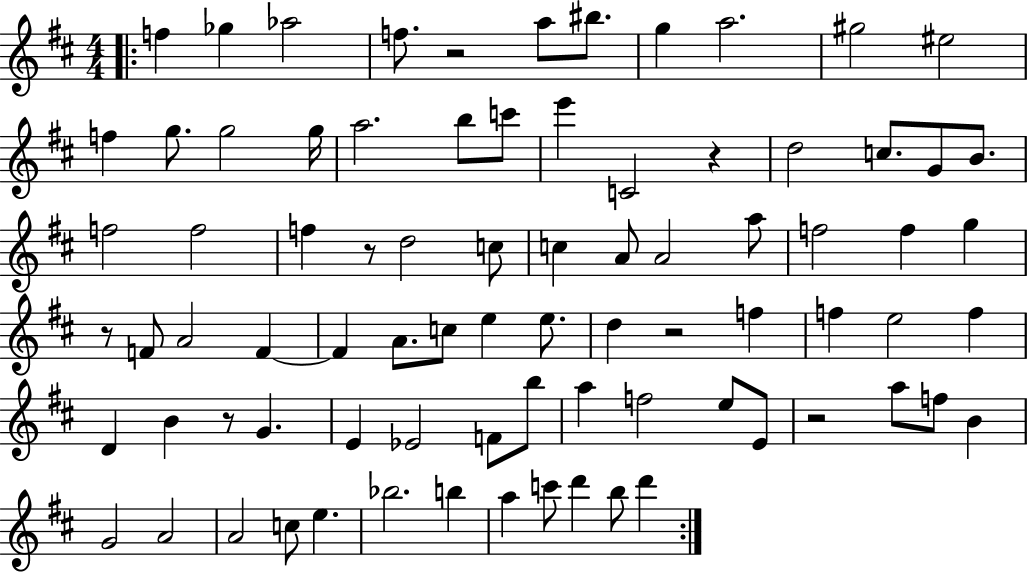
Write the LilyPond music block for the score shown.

{
  \clef treble
  \numericTimeSignature
  \time 4/4
  \key d \major
  \repeat volta 2 { \bar ".|:" f''4 ges''4 aes''2 | f''8. r2 a''8 bis''8. | g''4 a''2. | gis''2 eis''2 | \break f''4 g''8. g''2 g''16 | a''2. b''8 c'''8 | e'''4 c'2 r4 | d''2 c''8. g'8 b'8. | \break f''2 f''2 | f''4 r8 d''2 c''8 | c''4 a'8 a'2 a''8 | f''2 f''4 g''4 | \break r8 f'8 a'2 f'4~ | f'4 a'8. c''8 e''4 e''8. | d''4 r2 f''4 | f''4 e''2 f''4 | \break d'4 b'4 r8 g'4. | e'4 ees'2 f'8 b''8 | a''4 f''2 e''8 e'8 | r2 a''8 f''8 b'4 | \break g'2 a'2 | a'2 c''8 e''4. | bes''2. b''4 | a''4 c'''8 d'''4 b''8 d'''4 | \break }
}